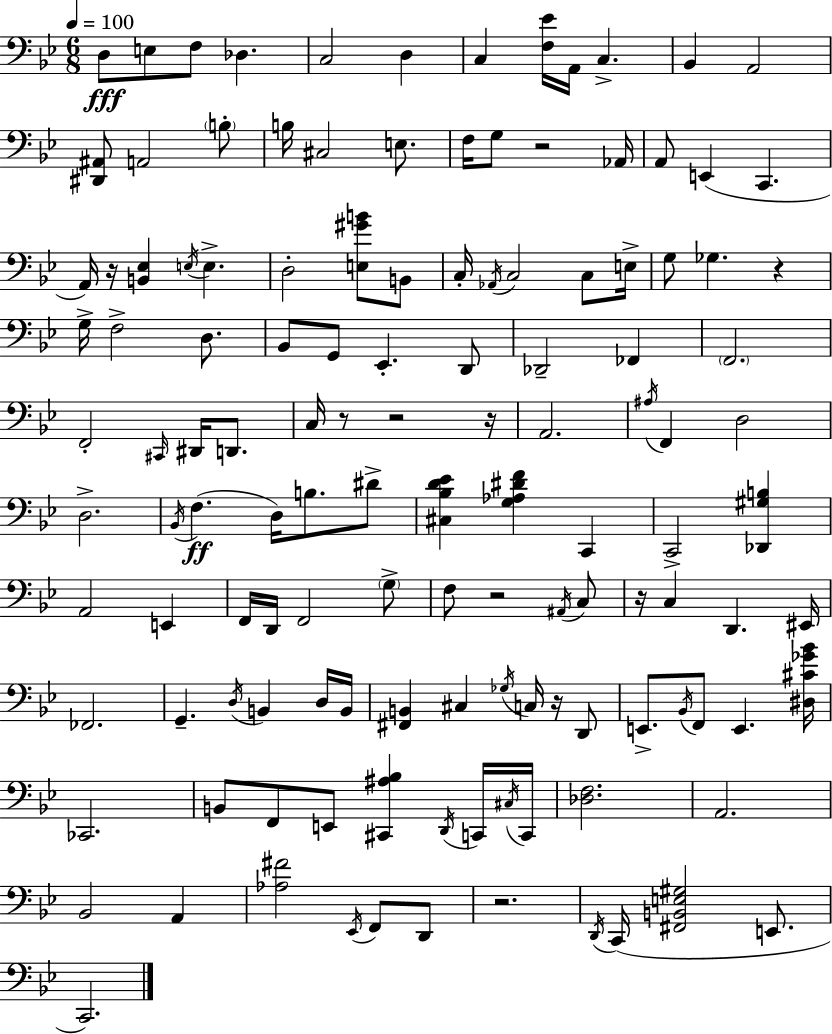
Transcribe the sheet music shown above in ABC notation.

X:1
T:
M:6/8
L:1/8
Q:1/4=100
K:Gm clef=bass
!fff!D, =E, F, _D,3 | C,4 D,2 | C,2 [F,E]/2 A,,/2 !accent!C,3 | B,,2 A,,4 |
[^D,,^A,,] =A,,4 .=B, | =B,/2 ^C,4 =E,3/2 | F,/2 G, z4 _A,,/2 | A,, (=E,,2 C,,3 |
A,,/2) z/2 [=B,,E,]2 {/=E,/2} !accent!=E,3 | .D,4 [=E,^G=B] =B,, | .C,/2 {/_A,,/2} C,4 C, !accent!=E,/2 | G, _G,3 z2 |
!accent!G,/2 !accent!F,4 D,3/2 | B,, G,, .E,,3 D,, | !tenuto!_D,,4 _F,,2 | F,,6 |
.F,,4 {^C,,/2} ^D,,/2 =D,,3/2 | C,/2 z z4 z/2 | A,,6 | {/^A,/2} F,,2 D,4 |
!accent!D,6 | {/B,,/2} (!ff!F,3 D,/2) =B,3/2 !accent!^D | [^C,B,DE]2 [G,_A,^DF]2 =C,,2 | !accent!C,,4 [_D,,^G,=B,]2 |
A,,4 =E,,2 | F,,/2 D,,/2 F,,4 !accent!G, | F, z4 {/^A,,/2} C, | z/2 C,2 D,,3 ^E,,/2 |
_F,,6 | !tenuto!G,,3 {/D,/2} =B,,2 D,/2 =B,,/2 | [^F,,=B,,]2 ^C,2 {/_G,/2} =C,/2 z/2 D,, | !accent!=E,,3/2 {/B,,/2} F,, =E,,3 [^D,^C_GB]/2 |
_C,,6 | =B,, F,, =E,, [^C,,^A,_B,]2 {/D,,/2} =C,,/2 {/^C,/2} =C,,/2 | [_D,F,]6 | A,,6 |
B,,4 A,,2 | [_A,^F]4 {/E,,/2} =F,, D,, | z6 | {/D,,/2} (C,,/2 [^F,,=B,,=E,^G,]4 =E,,3/2 |
C,,6) |]